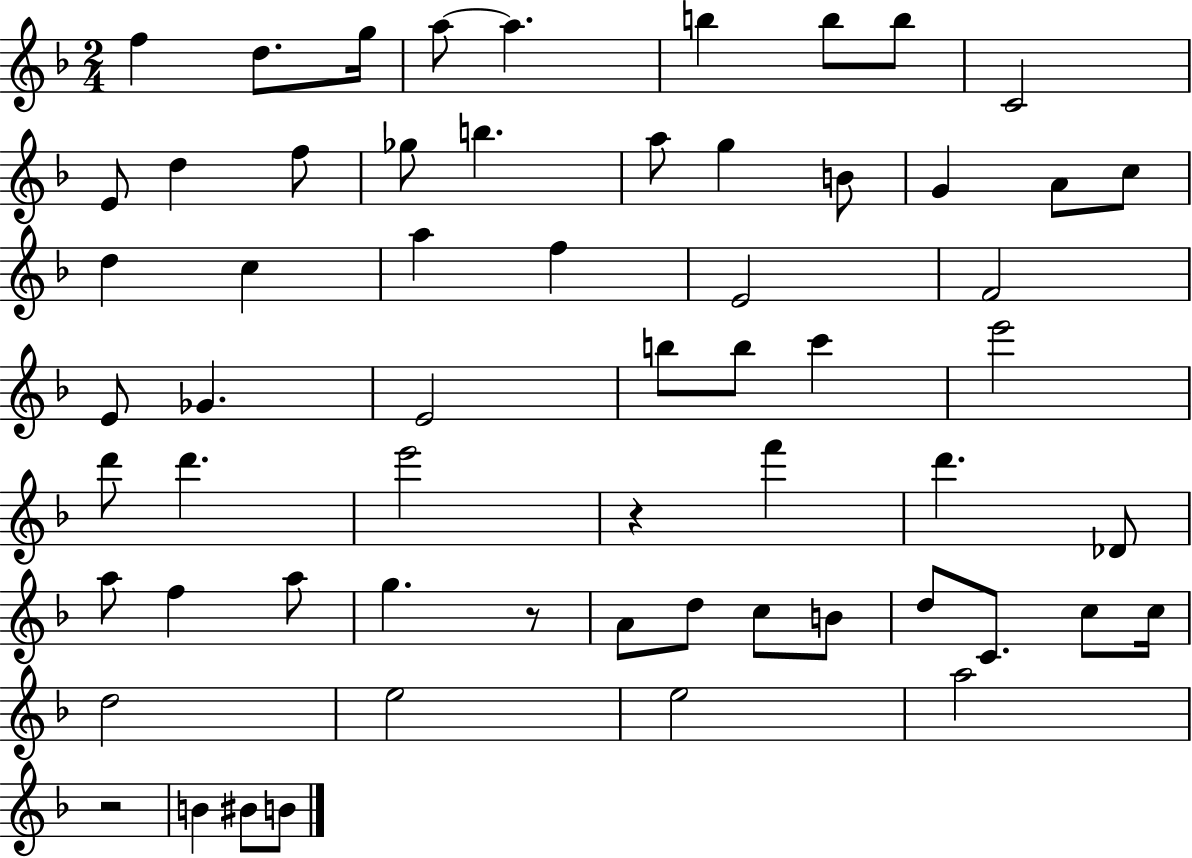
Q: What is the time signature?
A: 2/4